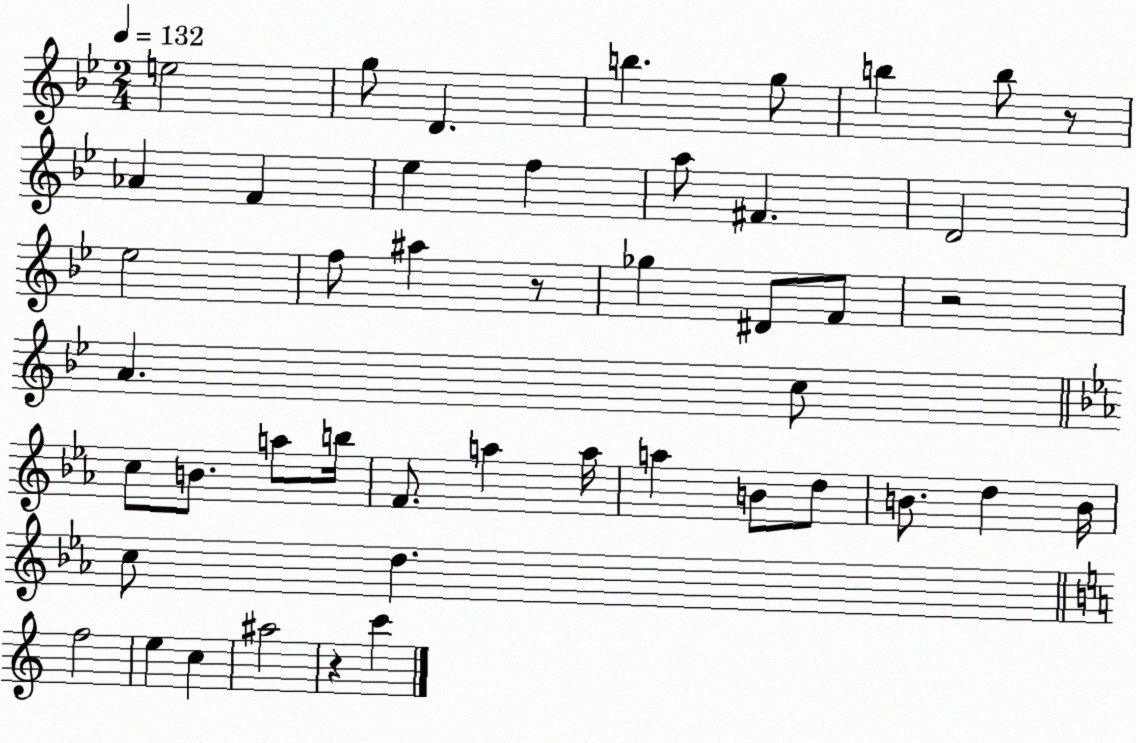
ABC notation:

X:1
T:
M:2/4
L:1/8
Q:1/4=132
K:Bb
=e4 | g D3 | =b3 g | =b2 =b z |
_A2 F2 | e2 f2 | a ^F3 | D4 |
e4 | f ^a2 z | _g2 ^D F | z4 |
A3 c ||
K:Eb
c =B3/2 =a =b/2 | F3/2 =a2 =a/2 | =a2 =B d | =B3/2 d2 =B/2 |
c d3 ||
K:C
f4 | e2 c2 | ^a4 | z2 c'2 |]